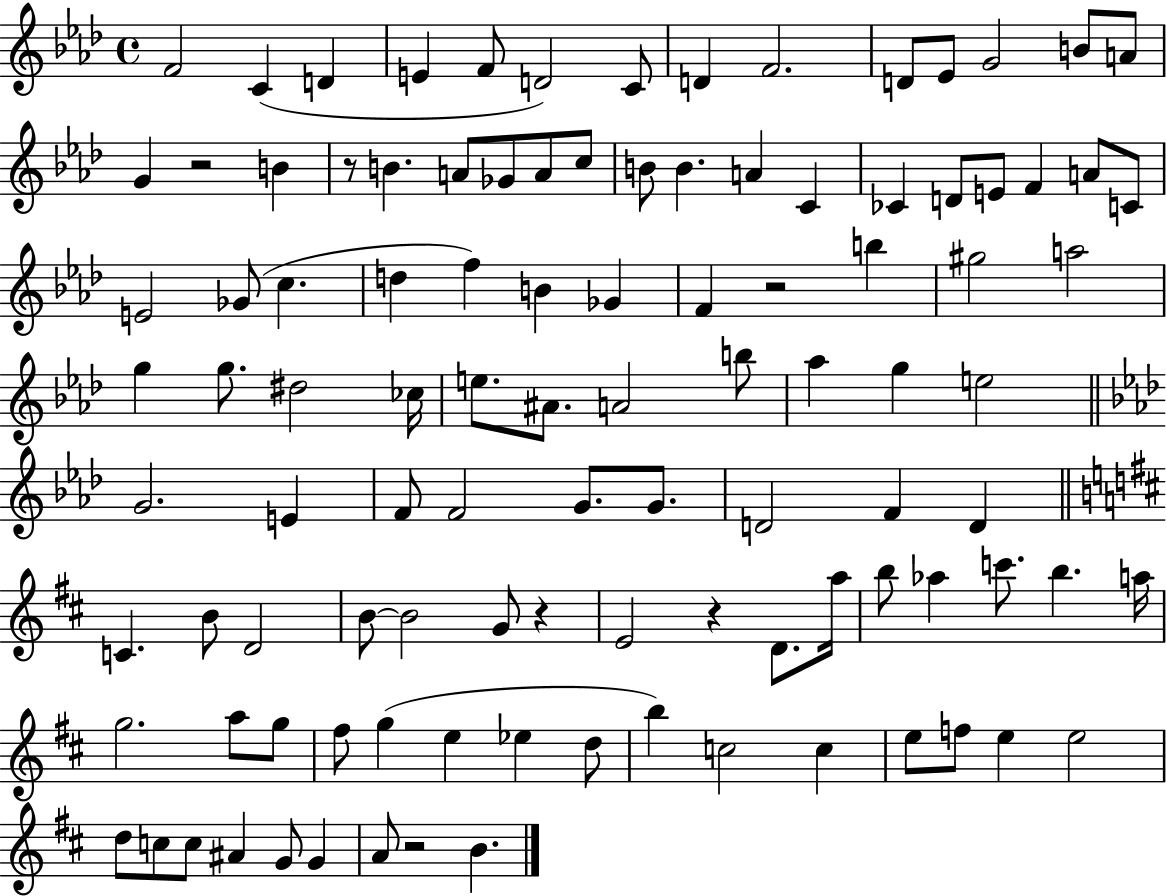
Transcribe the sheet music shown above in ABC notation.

X:1
T:
M:C
L:1/8
K:Ab
F4 (C2 =D2 | =E2 F =D4) C | =D2 F6 | =D E G4 =B =A |
G2 z4 =B2 | z =B3 =A _G =A c | =B =B3 =A2 C2 | _C2 =D =E F2 =A =C |
=E4 (_G c3 | =d2 f2) =B2 _G2 | F2 z4 =b2 | ^g4 =a4 |
g2 g3/2 ^d4 _c/2 | =e3/2 ^A3/2 =A4 =b | a2 g2 =e4 ||
K:Ab
G6 =E2 | F F4 G3/2 G3/2 | =D4 F2 =D2 ||
K:D
=C3 B D4 | B- B4 G z2 | E4 z2 D3/2 a/2 | b _a2 =c'3/2 b3 =a/2 |
g6 a g | f (g2 e2 _e2 d | b2) =c4 =c2 | e =f e2 e4 |
d =c =c ^A2 G G2 | A z4 B3 |]